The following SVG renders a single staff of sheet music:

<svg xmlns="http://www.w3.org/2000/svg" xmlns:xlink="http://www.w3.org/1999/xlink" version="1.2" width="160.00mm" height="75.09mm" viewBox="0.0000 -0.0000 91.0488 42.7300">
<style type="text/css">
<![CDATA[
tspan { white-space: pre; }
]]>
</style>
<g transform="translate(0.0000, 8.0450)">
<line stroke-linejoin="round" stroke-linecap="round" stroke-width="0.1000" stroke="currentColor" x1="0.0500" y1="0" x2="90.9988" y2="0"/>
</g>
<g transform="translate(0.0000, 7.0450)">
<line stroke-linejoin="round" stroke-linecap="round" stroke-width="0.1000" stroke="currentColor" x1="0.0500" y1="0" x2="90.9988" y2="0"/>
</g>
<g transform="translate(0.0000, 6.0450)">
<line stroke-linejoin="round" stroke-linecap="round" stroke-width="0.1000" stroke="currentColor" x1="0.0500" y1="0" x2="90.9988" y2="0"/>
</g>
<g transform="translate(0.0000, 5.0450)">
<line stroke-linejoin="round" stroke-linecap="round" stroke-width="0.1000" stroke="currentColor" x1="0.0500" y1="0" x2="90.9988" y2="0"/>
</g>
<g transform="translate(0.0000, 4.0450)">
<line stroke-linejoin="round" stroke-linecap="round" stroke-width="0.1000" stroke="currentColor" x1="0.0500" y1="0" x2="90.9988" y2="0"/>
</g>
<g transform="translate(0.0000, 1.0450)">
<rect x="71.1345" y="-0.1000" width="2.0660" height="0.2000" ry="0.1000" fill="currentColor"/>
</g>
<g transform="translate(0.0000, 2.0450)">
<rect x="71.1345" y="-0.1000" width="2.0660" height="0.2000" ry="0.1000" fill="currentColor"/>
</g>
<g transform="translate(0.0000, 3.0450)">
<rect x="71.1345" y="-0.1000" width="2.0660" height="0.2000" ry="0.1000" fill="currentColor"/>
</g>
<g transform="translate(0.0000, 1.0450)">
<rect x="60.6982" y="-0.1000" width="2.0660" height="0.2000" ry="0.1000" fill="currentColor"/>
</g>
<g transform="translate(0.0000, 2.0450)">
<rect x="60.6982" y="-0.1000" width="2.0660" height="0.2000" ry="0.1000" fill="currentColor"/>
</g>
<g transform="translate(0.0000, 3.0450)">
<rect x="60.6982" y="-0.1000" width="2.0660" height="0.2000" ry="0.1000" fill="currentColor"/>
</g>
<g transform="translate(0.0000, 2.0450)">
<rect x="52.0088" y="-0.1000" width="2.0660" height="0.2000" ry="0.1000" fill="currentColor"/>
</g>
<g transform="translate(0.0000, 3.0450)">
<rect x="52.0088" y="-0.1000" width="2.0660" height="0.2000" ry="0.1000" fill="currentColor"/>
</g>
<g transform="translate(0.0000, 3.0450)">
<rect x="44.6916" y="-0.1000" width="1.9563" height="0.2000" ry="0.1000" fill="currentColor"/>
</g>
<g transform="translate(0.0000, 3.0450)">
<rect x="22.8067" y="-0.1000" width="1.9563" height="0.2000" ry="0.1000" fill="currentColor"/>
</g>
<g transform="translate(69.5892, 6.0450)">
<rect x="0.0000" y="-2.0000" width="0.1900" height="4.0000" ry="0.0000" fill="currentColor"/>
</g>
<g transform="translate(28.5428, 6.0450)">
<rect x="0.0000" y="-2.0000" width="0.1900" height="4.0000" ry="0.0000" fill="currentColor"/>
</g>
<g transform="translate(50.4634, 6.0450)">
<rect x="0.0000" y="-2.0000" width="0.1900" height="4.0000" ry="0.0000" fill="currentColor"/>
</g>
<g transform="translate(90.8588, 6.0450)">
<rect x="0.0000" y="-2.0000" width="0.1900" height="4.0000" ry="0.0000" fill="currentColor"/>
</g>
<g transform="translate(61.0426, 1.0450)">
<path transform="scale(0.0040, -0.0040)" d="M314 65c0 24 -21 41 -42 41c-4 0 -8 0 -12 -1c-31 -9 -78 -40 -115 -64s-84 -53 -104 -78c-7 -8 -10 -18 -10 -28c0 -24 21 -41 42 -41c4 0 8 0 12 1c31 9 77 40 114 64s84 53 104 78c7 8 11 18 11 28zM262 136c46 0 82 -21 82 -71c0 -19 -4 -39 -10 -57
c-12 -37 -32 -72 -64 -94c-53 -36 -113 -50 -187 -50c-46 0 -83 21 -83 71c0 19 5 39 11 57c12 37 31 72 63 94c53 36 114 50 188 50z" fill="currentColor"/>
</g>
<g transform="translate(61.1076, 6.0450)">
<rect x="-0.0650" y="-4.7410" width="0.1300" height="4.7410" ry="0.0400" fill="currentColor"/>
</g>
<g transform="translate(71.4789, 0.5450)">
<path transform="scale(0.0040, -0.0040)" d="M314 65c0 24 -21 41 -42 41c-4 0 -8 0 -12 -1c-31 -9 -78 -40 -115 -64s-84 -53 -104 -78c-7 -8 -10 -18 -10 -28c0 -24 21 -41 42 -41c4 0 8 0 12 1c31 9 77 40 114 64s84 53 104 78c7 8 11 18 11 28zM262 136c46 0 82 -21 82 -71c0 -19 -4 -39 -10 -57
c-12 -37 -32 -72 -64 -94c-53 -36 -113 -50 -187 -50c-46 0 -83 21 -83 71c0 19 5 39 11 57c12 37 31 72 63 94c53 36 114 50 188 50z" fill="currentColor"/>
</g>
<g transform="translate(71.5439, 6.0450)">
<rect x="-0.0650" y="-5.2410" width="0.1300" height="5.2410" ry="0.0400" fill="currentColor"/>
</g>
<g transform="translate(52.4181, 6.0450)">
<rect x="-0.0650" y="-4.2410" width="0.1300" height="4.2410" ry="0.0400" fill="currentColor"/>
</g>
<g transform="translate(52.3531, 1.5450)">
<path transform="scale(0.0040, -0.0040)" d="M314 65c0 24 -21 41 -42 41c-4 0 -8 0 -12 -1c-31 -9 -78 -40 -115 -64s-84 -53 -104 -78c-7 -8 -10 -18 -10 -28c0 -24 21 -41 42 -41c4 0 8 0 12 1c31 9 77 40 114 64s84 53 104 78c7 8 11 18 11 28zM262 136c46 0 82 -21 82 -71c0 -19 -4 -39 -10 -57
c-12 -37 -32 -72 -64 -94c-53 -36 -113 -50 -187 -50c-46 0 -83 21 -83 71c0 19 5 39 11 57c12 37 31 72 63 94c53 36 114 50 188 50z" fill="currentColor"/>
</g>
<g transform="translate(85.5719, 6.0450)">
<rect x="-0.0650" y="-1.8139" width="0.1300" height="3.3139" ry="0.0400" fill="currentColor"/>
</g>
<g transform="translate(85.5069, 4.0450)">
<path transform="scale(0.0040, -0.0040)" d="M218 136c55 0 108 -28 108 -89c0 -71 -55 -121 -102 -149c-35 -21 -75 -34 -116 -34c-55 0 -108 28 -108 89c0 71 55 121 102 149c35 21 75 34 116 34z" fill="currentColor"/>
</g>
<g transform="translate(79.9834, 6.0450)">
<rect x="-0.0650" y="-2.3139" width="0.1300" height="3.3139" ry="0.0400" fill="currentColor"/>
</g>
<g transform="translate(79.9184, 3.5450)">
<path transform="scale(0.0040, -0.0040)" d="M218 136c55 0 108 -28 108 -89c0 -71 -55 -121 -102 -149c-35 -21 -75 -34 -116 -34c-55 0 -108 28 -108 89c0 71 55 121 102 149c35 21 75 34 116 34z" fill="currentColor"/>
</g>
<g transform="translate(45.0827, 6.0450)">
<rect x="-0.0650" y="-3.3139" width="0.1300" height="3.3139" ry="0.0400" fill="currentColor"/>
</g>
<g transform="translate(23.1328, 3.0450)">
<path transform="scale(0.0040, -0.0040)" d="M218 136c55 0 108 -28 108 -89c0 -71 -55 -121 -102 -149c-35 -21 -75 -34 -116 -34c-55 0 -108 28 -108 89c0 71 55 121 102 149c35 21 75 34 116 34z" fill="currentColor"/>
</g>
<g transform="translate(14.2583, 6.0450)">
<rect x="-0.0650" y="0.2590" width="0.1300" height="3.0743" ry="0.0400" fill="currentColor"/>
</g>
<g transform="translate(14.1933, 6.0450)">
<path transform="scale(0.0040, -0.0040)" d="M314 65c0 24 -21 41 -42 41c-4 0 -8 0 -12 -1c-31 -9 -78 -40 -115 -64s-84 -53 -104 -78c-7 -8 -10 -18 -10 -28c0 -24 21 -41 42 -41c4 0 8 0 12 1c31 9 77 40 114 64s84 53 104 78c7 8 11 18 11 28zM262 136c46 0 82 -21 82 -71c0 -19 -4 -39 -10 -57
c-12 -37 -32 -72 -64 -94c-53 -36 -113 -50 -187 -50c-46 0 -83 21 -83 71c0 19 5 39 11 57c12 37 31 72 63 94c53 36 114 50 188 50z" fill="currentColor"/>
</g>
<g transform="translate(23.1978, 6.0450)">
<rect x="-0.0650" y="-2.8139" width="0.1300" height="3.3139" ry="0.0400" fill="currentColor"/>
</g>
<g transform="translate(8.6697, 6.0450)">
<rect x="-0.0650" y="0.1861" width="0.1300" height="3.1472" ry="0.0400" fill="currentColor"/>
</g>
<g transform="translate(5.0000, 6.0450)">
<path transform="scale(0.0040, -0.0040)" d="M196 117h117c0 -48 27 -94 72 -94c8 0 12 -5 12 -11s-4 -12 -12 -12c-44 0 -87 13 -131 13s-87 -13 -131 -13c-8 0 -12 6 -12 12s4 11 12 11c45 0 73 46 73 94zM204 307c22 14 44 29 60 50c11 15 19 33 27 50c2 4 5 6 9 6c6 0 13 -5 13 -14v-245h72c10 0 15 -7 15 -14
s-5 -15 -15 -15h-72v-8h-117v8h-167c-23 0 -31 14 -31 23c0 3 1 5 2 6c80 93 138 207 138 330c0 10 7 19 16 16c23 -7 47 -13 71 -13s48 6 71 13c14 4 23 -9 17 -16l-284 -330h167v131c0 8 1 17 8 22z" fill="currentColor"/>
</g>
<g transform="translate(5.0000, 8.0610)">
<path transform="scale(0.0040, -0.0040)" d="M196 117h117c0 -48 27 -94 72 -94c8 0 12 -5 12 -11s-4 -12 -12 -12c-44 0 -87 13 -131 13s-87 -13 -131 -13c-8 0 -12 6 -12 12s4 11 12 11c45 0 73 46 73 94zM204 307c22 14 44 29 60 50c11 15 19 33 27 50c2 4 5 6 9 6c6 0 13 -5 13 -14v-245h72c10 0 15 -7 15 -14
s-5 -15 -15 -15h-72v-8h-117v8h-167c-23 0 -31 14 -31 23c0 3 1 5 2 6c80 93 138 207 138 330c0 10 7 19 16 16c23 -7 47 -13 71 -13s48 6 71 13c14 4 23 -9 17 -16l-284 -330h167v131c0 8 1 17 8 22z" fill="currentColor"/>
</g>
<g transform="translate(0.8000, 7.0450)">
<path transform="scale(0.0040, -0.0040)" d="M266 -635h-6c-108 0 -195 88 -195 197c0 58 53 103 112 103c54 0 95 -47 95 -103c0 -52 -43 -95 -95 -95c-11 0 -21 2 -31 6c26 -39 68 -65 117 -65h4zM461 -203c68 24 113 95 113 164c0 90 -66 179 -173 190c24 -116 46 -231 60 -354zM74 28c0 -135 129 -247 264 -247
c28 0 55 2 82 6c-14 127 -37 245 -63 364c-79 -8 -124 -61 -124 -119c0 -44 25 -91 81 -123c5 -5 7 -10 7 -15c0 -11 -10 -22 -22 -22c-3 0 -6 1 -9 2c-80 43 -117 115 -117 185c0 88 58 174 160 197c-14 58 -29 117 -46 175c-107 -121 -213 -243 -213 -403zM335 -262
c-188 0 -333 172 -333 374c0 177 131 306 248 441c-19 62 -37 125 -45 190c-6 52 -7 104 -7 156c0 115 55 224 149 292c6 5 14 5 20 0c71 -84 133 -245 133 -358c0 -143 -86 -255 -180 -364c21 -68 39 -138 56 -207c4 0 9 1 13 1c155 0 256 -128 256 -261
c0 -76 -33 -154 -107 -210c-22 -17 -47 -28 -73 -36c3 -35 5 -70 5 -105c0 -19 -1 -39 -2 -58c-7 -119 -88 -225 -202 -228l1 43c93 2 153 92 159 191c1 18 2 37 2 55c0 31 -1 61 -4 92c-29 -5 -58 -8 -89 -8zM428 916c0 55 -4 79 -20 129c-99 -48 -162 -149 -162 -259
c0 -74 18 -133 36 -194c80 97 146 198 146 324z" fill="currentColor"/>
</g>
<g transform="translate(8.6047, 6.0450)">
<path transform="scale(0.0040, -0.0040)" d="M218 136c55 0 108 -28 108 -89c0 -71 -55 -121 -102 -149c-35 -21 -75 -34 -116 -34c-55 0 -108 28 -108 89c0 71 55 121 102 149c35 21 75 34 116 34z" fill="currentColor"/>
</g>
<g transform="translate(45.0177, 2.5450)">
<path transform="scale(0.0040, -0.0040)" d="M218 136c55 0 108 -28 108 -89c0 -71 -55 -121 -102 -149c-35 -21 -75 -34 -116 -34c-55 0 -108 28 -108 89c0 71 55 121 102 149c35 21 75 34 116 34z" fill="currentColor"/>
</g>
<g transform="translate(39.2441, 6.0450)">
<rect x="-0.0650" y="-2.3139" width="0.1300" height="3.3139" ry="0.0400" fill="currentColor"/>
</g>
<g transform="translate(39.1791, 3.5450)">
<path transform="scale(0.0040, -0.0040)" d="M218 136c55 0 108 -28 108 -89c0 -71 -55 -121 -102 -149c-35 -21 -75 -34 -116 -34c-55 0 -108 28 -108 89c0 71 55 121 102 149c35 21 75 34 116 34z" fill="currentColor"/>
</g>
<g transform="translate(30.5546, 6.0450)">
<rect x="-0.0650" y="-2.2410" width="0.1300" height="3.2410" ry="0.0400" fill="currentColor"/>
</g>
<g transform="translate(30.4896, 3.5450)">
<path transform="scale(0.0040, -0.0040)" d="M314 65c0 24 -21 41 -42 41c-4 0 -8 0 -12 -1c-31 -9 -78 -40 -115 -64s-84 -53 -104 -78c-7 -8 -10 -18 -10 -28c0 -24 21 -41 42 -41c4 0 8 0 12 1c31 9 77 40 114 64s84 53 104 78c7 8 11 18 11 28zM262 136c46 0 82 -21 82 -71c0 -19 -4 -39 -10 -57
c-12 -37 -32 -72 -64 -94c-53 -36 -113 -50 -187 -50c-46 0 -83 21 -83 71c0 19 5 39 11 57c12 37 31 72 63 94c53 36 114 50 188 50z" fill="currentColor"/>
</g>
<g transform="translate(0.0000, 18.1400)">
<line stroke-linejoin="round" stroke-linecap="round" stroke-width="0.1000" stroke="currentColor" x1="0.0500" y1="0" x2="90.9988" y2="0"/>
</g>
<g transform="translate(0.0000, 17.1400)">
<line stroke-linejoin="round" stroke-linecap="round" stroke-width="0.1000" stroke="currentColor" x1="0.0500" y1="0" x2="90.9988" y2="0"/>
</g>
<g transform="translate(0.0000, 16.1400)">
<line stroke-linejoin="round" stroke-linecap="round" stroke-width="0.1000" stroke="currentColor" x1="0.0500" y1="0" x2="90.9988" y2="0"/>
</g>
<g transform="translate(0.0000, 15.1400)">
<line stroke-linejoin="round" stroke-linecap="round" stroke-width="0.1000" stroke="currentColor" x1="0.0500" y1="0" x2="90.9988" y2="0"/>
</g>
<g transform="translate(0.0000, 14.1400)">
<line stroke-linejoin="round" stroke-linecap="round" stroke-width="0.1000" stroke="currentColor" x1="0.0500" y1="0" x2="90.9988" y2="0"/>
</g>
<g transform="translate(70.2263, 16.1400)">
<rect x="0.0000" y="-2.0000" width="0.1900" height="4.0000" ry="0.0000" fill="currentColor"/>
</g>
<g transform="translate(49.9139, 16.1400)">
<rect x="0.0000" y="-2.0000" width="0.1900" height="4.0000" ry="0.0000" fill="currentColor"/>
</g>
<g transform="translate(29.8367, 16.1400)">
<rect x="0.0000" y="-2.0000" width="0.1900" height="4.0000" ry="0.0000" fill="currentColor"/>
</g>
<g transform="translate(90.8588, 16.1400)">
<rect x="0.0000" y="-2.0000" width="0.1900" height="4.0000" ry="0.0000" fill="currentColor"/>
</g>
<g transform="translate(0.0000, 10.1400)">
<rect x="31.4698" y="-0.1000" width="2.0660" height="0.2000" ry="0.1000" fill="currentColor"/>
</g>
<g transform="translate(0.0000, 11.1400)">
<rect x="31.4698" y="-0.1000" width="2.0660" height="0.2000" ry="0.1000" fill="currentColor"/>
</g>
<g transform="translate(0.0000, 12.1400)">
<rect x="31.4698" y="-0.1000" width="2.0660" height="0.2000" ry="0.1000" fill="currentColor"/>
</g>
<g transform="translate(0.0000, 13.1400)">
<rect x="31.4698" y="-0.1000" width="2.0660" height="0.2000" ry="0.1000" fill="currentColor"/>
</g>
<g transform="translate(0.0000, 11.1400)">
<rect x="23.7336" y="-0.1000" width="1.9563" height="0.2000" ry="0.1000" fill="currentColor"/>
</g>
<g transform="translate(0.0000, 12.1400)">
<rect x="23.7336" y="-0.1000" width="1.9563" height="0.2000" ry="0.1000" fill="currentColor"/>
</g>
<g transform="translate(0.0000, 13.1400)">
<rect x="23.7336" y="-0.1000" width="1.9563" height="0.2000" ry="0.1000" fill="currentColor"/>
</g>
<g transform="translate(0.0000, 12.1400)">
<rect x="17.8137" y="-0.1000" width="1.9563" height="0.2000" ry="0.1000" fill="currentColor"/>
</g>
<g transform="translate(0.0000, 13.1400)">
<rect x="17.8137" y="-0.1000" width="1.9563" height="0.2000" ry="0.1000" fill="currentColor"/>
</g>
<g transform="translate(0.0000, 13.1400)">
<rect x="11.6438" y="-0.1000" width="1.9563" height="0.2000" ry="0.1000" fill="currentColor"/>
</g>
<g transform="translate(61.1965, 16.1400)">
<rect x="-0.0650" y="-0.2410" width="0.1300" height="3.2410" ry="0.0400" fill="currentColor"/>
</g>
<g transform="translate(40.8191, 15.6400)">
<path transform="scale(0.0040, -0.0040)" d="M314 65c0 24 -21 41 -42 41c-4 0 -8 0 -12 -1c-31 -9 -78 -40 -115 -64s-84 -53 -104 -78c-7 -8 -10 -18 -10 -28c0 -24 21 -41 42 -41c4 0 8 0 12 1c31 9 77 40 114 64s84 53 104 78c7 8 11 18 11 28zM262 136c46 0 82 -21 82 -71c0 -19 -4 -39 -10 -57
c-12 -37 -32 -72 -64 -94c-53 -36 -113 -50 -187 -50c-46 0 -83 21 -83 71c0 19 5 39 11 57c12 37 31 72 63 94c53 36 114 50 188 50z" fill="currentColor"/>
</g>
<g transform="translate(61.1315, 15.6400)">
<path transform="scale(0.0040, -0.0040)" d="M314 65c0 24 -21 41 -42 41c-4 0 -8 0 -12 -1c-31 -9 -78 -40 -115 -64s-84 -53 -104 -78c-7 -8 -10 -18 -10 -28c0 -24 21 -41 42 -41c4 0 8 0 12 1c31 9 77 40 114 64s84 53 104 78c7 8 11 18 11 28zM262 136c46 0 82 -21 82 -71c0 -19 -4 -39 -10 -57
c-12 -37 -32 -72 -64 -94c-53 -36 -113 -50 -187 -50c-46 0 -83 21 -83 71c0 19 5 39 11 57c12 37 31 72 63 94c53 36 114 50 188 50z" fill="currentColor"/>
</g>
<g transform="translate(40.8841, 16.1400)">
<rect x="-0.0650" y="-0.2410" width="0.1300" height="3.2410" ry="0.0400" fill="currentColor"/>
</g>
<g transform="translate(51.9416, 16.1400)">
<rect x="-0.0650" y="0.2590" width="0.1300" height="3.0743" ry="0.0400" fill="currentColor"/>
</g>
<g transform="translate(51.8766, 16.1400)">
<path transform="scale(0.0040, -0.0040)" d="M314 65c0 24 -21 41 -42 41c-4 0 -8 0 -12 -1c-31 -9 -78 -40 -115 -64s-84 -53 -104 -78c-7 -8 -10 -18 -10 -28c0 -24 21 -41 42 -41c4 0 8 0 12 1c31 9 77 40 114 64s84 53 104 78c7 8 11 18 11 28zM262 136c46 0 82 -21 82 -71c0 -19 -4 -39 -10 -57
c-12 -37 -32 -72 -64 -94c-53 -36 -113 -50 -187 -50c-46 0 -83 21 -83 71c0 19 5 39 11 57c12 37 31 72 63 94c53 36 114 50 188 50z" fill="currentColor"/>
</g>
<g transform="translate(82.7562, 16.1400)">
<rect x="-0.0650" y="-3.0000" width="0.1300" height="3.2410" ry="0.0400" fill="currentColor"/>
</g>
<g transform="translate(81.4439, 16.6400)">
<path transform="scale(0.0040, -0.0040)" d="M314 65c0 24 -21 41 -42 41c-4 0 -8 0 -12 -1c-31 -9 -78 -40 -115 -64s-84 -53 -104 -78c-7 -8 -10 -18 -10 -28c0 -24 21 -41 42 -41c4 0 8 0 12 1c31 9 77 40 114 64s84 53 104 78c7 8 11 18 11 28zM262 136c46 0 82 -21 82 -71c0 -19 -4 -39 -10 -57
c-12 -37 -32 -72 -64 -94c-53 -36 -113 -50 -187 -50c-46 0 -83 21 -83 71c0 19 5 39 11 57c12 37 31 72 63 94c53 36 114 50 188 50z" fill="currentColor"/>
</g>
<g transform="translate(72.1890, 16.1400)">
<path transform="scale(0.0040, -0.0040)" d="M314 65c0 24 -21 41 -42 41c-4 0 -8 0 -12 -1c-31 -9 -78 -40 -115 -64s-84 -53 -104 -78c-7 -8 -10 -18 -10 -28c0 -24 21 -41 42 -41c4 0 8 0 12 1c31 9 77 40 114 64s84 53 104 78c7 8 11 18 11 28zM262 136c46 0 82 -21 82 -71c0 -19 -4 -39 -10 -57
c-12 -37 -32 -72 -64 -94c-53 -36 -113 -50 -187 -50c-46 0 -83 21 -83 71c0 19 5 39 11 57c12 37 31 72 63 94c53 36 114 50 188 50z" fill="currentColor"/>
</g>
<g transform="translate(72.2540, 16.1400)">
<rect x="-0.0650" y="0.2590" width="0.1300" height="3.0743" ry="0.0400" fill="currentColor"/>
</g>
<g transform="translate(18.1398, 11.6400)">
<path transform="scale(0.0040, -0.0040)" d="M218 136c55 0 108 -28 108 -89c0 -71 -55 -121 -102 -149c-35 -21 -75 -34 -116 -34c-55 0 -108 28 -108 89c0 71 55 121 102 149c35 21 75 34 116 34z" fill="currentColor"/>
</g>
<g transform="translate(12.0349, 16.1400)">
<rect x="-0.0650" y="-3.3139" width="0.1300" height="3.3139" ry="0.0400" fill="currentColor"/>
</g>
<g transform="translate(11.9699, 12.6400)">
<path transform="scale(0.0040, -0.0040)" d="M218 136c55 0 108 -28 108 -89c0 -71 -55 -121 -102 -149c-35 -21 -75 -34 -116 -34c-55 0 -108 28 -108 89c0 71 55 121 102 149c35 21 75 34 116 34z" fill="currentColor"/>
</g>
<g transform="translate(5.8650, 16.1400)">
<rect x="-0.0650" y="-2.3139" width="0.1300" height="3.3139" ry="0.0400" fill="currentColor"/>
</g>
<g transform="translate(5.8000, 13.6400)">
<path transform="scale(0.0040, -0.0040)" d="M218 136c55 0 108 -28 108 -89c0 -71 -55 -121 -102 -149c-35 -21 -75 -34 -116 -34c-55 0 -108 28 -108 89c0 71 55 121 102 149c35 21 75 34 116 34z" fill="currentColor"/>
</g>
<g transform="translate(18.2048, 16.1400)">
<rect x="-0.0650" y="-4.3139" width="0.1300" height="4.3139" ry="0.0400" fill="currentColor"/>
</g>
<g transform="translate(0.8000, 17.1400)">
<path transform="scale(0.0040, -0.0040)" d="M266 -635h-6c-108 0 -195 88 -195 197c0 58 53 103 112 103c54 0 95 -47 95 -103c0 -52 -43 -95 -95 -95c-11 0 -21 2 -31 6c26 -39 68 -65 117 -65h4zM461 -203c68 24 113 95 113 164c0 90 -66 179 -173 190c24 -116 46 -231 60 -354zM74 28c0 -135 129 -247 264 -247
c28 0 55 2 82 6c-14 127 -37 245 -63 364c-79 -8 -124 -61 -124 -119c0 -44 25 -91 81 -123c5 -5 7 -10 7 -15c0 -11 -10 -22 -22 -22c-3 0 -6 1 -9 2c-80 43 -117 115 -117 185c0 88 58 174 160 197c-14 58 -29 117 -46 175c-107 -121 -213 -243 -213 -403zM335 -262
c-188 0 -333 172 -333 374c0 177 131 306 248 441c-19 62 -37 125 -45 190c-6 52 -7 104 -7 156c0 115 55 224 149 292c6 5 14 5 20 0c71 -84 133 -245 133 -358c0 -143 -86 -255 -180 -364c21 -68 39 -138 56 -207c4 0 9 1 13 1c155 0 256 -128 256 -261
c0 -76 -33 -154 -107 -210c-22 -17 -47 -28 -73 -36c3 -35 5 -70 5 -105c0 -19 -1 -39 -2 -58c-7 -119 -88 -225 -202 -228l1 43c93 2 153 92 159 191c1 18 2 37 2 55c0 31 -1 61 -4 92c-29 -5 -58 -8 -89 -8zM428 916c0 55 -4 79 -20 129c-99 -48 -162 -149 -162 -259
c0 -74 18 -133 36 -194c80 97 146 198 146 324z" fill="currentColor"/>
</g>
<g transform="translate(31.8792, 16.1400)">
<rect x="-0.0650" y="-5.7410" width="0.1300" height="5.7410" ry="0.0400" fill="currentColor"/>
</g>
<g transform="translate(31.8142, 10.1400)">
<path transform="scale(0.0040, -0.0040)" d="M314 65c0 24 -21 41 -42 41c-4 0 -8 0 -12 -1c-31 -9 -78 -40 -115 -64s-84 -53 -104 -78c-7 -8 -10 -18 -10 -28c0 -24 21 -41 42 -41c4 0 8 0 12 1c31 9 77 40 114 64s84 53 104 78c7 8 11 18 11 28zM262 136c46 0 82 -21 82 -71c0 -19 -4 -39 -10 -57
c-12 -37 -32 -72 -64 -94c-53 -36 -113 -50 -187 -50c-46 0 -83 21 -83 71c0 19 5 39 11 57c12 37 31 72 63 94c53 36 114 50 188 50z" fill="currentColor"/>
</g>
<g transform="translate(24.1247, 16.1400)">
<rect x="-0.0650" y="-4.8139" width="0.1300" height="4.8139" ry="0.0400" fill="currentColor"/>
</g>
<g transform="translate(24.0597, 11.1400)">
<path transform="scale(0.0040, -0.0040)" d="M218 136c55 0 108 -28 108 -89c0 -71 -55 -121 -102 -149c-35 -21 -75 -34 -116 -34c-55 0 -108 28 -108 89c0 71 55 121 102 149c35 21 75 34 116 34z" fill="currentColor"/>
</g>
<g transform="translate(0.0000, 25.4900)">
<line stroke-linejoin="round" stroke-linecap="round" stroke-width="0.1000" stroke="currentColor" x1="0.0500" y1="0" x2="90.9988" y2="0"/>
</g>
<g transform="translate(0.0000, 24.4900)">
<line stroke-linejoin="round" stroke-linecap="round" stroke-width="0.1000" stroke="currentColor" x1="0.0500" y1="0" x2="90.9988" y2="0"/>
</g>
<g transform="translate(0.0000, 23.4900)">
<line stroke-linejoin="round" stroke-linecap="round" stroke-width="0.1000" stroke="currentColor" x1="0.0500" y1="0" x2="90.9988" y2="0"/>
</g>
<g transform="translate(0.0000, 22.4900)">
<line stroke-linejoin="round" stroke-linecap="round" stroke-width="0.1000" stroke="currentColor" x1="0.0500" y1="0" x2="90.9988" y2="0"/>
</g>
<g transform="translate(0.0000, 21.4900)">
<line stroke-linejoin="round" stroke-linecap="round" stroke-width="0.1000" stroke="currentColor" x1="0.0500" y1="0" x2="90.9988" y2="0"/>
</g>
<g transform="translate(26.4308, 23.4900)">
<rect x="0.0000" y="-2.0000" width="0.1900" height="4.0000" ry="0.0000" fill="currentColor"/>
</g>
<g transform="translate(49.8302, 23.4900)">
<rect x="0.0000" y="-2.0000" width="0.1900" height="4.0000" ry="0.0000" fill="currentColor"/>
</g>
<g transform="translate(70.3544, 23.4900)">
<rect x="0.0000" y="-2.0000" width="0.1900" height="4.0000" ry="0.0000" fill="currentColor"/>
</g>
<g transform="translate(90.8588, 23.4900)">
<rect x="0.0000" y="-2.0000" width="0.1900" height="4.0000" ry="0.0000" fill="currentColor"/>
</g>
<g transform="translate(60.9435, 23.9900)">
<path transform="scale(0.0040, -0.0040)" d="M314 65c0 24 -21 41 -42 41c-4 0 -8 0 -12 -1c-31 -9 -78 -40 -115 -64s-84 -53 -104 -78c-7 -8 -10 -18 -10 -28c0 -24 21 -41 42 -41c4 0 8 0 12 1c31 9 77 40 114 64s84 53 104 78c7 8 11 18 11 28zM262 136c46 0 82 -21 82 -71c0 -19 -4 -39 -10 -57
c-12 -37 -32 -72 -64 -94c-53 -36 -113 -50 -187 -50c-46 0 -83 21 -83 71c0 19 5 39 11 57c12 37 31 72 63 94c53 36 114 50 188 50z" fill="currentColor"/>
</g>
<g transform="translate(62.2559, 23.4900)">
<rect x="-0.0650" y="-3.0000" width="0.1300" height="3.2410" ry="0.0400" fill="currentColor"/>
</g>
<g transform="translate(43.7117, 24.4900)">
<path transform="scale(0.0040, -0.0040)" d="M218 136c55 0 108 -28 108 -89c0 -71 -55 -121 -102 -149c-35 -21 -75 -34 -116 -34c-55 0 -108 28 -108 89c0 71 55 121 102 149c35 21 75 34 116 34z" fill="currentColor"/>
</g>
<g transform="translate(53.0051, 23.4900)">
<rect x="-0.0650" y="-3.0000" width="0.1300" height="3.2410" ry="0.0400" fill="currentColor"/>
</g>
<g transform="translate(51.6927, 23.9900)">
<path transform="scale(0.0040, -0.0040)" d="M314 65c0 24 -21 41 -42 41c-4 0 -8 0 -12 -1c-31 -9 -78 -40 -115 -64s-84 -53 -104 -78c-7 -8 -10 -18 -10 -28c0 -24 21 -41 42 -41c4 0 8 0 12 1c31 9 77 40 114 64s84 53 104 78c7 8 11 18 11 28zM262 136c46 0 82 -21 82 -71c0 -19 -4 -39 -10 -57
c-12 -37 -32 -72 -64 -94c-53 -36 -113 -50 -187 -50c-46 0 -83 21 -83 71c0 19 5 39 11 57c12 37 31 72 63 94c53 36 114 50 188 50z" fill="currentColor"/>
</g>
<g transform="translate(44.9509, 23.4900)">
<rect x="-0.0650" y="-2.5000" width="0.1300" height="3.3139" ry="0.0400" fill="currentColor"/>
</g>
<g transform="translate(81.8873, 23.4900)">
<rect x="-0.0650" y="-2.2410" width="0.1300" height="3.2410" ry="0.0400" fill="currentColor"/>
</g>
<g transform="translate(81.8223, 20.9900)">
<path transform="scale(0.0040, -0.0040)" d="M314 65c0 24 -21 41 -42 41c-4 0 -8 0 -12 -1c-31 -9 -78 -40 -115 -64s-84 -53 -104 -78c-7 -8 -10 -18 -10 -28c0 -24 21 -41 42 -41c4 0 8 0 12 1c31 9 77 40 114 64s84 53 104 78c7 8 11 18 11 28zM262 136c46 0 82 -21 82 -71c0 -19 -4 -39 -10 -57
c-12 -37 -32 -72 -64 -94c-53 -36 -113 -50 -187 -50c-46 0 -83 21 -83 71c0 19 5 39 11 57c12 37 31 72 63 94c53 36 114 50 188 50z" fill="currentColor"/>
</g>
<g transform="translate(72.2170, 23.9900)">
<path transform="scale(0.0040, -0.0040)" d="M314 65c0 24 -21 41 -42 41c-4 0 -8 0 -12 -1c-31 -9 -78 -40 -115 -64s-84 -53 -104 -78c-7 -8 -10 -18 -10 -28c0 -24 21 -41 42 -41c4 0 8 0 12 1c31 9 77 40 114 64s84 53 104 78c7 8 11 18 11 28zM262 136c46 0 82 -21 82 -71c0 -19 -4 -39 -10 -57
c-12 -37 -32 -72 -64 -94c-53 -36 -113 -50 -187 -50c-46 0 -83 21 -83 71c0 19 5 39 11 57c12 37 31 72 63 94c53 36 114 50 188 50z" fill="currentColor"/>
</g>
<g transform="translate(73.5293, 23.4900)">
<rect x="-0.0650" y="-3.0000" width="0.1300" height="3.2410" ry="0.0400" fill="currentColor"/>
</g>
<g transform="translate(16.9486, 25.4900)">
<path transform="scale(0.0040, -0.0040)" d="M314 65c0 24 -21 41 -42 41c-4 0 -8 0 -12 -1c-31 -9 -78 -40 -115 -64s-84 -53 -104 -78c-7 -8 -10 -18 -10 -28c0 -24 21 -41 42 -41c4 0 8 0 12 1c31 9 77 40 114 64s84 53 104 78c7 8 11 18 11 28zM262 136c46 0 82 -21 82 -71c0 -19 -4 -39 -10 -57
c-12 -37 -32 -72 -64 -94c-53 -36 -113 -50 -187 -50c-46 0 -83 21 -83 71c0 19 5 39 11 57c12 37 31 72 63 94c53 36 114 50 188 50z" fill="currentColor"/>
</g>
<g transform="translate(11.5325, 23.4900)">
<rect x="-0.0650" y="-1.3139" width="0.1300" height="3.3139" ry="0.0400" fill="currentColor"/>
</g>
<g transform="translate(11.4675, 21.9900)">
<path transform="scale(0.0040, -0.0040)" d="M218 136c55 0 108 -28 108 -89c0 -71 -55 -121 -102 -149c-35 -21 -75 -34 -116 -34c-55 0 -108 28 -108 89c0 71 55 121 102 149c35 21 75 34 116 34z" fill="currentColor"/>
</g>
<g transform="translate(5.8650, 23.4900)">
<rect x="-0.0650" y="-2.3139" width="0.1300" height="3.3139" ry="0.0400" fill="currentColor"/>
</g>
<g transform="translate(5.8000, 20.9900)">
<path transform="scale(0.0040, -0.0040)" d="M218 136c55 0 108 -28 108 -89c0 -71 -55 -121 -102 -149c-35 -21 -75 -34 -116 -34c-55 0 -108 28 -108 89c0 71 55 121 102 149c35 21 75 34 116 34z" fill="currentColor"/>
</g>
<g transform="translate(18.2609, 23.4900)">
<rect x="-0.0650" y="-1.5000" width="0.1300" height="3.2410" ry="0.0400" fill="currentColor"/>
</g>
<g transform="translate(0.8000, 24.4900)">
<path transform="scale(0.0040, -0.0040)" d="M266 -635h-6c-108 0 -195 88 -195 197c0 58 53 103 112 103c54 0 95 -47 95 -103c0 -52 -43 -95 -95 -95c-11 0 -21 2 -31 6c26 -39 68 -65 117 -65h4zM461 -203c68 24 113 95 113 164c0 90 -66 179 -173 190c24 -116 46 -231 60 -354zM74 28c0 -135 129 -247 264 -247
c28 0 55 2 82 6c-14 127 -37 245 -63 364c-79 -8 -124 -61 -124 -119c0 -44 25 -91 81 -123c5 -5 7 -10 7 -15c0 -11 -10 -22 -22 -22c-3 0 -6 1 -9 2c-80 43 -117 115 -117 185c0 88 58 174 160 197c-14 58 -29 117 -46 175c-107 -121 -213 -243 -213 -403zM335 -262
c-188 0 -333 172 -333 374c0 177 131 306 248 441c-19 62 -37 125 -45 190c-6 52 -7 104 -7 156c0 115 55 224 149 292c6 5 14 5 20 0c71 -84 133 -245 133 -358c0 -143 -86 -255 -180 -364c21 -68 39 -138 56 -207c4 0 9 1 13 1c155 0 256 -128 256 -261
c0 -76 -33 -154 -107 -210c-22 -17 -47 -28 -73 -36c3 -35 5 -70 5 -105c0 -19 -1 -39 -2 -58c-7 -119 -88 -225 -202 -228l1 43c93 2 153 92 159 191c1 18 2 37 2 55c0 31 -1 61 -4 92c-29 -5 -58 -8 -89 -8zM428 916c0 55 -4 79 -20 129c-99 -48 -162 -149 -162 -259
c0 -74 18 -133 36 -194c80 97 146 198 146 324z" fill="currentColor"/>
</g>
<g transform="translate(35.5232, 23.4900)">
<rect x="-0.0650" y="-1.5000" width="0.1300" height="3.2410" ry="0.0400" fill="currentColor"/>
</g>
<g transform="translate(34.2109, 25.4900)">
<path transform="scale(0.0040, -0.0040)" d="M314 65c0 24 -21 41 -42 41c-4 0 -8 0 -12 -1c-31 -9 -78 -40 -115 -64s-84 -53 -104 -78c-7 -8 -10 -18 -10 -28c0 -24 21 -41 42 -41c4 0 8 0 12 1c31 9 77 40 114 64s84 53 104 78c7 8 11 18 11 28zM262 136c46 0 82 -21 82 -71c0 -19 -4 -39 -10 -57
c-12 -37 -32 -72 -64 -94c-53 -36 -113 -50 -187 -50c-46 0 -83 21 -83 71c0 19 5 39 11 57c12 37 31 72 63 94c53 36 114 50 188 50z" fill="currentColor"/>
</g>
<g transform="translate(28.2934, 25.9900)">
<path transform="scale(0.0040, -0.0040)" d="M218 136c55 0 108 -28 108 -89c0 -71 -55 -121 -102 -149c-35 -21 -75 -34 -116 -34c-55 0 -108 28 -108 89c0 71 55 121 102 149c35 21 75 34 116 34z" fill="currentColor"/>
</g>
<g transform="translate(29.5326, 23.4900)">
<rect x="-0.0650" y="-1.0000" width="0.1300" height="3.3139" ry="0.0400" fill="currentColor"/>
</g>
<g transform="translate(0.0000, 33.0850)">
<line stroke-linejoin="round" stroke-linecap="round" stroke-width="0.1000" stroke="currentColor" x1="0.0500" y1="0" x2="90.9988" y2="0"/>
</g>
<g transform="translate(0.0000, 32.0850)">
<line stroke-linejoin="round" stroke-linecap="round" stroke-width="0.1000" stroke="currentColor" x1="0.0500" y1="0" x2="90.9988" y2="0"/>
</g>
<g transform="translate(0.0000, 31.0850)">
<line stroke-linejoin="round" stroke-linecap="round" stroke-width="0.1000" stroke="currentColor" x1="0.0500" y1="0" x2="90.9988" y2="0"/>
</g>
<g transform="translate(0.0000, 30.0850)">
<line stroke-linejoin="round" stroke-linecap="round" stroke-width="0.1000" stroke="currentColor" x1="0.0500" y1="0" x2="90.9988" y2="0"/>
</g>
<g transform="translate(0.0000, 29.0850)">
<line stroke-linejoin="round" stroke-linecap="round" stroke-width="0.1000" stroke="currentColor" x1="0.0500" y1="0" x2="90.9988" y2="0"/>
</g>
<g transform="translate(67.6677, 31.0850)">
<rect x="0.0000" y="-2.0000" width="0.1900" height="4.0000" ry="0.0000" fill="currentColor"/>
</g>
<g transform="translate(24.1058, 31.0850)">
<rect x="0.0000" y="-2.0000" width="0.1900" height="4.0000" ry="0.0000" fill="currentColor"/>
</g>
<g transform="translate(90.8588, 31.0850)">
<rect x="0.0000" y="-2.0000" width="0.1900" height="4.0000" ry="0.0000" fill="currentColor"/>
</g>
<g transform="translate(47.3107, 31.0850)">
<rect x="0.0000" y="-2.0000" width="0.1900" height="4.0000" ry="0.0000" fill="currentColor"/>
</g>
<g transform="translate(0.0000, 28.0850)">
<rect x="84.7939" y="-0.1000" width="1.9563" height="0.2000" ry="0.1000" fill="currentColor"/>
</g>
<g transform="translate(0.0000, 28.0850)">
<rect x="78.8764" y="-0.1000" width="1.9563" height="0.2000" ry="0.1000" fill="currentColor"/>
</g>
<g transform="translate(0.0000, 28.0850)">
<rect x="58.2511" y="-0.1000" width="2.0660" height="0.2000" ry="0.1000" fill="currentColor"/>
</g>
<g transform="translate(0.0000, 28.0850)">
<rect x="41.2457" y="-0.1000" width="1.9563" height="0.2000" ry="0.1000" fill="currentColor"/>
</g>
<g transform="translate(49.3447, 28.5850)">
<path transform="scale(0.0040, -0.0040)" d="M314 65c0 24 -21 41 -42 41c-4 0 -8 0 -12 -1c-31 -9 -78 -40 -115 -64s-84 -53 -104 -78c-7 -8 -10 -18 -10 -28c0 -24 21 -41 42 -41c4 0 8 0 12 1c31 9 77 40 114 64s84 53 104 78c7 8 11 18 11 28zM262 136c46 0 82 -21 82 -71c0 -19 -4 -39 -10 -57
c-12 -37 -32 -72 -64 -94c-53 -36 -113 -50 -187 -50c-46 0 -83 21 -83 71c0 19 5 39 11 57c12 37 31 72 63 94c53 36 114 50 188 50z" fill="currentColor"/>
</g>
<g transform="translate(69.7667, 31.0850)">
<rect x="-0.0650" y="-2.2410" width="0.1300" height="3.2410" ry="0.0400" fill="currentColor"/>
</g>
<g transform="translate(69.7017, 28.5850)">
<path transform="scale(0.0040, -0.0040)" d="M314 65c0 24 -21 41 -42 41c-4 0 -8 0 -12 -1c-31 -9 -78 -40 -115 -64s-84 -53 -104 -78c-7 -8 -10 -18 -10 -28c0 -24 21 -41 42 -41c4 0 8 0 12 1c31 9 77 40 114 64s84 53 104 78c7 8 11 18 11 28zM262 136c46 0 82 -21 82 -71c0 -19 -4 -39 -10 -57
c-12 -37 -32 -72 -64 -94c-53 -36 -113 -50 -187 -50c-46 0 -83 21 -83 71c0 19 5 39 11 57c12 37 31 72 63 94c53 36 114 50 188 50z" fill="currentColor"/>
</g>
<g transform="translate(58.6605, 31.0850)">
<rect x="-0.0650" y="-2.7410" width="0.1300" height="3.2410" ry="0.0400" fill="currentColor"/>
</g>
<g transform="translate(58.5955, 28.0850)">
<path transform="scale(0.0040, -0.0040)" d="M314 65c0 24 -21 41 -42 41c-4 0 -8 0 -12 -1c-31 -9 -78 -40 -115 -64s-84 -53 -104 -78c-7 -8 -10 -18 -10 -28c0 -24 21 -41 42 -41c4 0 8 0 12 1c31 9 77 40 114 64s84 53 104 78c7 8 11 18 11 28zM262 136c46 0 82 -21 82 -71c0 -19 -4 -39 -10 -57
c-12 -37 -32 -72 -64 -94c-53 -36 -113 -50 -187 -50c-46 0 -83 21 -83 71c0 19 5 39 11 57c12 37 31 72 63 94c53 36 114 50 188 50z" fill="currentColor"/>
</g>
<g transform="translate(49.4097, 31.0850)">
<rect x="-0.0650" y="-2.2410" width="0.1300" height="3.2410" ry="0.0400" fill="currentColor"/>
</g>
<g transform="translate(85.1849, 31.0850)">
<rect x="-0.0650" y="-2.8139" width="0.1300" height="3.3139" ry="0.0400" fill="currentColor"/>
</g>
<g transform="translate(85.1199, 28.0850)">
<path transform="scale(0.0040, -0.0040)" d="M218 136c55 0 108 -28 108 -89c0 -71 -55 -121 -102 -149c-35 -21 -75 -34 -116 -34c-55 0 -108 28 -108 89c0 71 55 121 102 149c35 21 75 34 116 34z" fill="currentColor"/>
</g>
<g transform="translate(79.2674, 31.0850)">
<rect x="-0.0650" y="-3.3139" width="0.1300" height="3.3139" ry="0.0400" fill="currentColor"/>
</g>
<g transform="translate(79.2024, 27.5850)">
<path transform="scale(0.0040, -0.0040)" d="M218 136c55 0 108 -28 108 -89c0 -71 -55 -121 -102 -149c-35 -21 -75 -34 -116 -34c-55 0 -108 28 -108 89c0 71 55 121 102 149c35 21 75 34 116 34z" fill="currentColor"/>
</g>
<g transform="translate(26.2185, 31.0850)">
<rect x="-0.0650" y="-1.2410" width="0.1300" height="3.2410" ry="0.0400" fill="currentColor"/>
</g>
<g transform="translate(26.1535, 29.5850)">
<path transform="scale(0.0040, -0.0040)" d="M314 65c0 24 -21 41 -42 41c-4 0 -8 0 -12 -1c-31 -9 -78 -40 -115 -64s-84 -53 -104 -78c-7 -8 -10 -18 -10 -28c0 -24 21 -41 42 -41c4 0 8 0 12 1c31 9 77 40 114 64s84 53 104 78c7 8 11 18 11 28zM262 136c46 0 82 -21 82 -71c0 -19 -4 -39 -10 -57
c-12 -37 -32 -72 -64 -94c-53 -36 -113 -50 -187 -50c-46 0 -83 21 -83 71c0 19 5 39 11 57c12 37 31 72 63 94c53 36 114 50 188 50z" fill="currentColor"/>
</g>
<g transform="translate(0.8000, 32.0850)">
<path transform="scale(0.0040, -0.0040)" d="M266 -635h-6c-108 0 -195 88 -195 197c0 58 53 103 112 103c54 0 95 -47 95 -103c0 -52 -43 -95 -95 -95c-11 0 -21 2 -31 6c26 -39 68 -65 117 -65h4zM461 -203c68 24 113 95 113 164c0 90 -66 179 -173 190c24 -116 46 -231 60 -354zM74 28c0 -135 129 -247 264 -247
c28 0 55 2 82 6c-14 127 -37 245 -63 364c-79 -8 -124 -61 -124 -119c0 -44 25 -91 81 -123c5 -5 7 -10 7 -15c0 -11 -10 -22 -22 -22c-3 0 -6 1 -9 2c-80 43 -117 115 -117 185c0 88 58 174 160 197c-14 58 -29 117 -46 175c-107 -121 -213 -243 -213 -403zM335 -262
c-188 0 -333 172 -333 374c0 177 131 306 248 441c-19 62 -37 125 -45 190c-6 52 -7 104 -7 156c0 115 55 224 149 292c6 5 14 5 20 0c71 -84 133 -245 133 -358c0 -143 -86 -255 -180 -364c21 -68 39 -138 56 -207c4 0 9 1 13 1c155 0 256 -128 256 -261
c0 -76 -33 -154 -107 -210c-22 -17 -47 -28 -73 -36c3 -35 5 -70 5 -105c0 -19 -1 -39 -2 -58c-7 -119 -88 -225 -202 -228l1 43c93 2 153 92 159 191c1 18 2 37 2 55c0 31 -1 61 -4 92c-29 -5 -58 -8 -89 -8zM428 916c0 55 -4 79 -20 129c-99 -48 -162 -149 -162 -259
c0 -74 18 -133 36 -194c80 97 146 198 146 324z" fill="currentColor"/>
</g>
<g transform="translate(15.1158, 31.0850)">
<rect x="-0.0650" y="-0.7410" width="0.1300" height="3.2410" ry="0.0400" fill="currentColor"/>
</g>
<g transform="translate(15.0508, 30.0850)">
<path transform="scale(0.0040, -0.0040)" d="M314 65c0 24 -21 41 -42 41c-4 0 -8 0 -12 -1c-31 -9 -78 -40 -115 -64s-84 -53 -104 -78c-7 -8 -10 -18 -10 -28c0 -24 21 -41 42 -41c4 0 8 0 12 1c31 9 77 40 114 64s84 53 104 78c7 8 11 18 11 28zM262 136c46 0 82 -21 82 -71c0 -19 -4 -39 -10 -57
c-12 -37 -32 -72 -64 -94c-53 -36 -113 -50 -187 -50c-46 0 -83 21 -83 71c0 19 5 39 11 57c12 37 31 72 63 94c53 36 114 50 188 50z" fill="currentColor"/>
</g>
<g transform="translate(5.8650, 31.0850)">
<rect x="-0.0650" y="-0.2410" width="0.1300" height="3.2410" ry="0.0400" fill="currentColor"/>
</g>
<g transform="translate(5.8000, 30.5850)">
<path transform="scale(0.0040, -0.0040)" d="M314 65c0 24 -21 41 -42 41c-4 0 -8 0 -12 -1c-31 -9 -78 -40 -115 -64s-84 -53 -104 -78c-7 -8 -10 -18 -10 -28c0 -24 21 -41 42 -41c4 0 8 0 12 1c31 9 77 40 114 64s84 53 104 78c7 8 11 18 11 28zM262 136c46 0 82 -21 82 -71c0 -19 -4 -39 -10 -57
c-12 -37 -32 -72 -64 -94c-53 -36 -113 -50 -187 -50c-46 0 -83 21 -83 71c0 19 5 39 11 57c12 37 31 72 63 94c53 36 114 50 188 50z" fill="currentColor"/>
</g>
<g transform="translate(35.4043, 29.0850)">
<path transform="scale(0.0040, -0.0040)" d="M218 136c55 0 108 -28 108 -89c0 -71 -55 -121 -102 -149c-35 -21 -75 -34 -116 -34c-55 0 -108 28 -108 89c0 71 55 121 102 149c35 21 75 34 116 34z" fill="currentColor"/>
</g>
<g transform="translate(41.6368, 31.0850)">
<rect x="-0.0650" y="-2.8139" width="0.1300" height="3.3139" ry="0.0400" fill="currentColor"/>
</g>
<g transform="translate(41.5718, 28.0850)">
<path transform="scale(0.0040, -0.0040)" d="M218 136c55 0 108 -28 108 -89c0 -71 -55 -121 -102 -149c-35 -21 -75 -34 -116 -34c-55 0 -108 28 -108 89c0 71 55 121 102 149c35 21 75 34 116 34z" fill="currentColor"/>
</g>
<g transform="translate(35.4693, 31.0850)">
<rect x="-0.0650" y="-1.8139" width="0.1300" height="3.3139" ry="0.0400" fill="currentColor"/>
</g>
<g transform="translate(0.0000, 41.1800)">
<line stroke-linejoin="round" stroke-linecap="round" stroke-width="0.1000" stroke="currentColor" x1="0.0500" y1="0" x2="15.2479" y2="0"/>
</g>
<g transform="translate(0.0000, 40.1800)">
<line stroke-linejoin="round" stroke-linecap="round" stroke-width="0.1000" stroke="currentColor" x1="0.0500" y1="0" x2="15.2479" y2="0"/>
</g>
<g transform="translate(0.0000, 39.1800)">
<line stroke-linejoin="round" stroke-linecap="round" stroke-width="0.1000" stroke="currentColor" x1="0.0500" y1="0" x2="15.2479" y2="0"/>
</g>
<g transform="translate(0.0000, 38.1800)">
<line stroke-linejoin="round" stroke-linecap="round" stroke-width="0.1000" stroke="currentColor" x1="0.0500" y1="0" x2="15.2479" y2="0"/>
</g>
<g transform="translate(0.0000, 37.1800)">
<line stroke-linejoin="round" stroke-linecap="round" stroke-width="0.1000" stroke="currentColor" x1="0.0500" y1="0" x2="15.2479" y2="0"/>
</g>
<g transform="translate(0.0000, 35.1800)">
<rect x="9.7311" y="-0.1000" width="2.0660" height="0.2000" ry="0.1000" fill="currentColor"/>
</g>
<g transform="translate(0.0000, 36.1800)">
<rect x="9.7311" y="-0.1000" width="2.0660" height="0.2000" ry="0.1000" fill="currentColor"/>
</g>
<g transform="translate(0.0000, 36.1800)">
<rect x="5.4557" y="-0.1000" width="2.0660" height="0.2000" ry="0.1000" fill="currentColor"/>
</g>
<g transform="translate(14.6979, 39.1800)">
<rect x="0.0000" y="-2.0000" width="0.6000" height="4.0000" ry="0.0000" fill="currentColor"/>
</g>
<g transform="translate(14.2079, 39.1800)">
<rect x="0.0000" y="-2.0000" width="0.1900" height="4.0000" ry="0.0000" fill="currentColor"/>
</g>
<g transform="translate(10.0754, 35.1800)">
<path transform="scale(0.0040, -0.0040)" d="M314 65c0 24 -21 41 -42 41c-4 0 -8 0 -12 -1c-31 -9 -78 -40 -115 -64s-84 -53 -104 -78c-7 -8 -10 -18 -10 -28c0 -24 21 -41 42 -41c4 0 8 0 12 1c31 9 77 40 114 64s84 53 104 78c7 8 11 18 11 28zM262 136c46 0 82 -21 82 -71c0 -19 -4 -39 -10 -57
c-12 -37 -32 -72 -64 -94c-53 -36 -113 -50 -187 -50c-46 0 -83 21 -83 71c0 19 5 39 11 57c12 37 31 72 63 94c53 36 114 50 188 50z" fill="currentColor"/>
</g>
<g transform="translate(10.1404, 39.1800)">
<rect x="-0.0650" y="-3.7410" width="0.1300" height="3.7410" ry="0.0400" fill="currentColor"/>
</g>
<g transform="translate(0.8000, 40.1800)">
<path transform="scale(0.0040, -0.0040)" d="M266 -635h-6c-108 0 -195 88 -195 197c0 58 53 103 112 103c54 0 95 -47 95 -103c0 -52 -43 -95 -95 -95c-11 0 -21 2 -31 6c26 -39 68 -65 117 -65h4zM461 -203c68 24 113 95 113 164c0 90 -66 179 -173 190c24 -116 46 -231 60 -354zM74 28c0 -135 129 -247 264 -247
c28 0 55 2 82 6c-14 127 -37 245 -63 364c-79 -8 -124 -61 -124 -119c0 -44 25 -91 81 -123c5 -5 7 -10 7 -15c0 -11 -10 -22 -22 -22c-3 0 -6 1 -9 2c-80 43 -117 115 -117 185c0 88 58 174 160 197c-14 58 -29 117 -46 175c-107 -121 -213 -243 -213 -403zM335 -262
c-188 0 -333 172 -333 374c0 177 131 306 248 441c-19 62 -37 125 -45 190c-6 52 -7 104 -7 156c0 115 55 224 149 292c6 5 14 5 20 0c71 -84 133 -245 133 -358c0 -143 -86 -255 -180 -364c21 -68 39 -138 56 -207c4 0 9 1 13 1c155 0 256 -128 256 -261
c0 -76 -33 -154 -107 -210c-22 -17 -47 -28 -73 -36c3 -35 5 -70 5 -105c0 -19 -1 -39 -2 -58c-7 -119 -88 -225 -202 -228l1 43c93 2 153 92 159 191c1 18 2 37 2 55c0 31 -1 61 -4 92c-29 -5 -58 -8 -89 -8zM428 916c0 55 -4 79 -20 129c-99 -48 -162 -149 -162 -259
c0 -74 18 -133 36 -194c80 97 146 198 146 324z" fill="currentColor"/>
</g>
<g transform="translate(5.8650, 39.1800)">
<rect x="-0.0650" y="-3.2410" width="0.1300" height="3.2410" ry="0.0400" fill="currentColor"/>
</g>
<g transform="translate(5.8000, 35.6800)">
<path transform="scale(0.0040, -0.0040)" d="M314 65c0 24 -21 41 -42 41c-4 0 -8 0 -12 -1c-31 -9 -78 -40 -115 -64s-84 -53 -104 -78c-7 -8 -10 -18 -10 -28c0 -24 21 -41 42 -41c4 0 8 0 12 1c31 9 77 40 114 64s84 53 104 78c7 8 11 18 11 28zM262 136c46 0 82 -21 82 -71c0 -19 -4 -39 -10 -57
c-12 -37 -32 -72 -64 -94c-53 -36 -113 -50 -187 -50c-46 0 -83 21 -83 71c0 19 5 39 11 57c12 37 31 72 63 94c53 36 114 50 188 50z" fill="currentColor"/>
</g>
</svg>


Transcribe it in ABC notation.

X:1
T:
M:4/4
L:1/8
K:C
B2 B4 a2 | g4 g2 b2 | d'4 e'4 | f'4 g2 f2 |
g2 b2 d'2 e'2 | g'4 c4 | B4 c4 | B4 A4 |
g2 e2 E4 | D2 E4 G2 | A4 A4 | A4 g4 |
c4 d4 | e4 f2 a2 | g4 a4 | g4 b2 a2 |
b4 c'4 |]